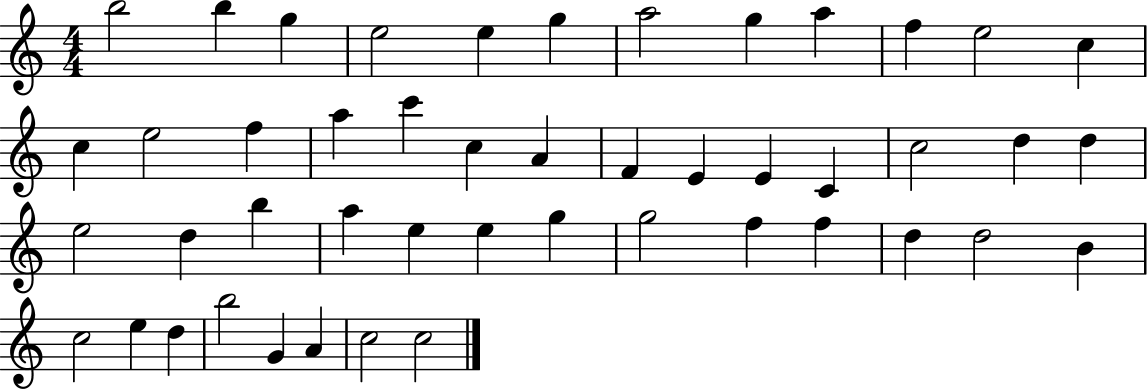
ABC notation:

X:1
T:
M:4/4
L:1/8
K:C
b4 b2 g2 | e4 e2 g2 | a4 g2 a2 | f2 e4 c2 |
c2 e4 f2 | a2 c'2 c2 A2 | F2 E2 E2 C2 | c4 d2 d2 |
e4 d2 b2 | a2 e2 e2 g2 | g4 f2 f2 | d2 d4 B2 |
c4 e2 d2 | b4 G2 A2 | c4 c4 |]